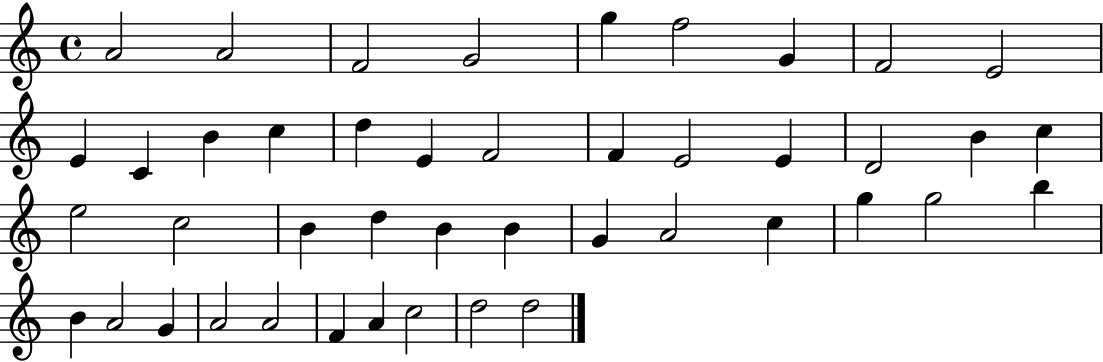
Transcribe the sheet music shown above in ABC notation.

X:1
T:
M:C
L:1/8
K:C
A4 A4 | F4 G4 | g2 f4 G2 | F4 E4 |
E2 C2 B2 c2 | d2 E2 F4 | F2 E4 E2 | D4 B2 c2 |
e4 c4 | B2 d2 B2 B2 | G2 A4 c2 | g2 g4 b2 |
B2 A4 G2 | A4 A4 | F2 A2 c4 | d4 d4 |]